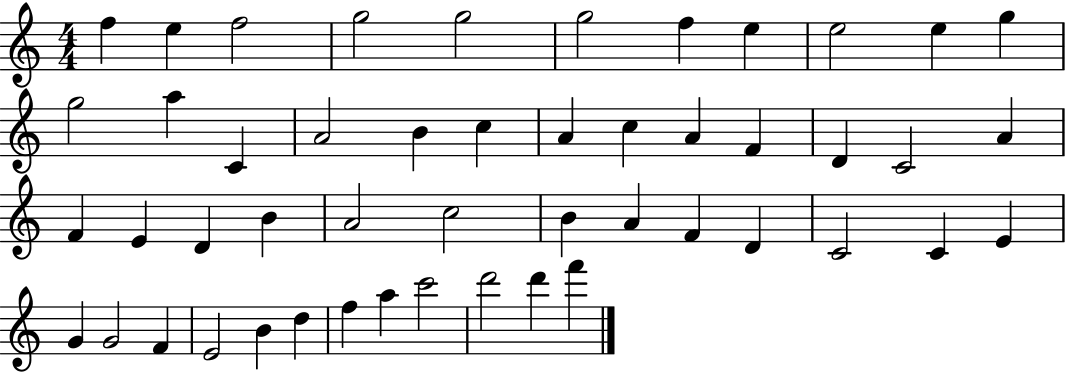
{
  \clef treble
  \numericTimeSignature
  \time 4/4
  \key c \major
  f''4 e''4 f''2 | g''2 g''2 | g''2 f''4 e''4 | e''2 e''4 g''4 | \break g''2 a''4 c'4 | a'2 b'4 c''4 | a'4 c''4 a'4 f'4 | d'4 c'2 a'4 | \break f'4 e'4 d'4 b'4 | a'2 c''2 | b'4 a'4 f'4 d'4 | c'2 c'4 e'4 | \break g'4 g'2 f'4 | e'2 b'4 d''4 | f''4 a''4 c'''2 | d'''2 d'''4 f'''4 | \break \bar "|."
}